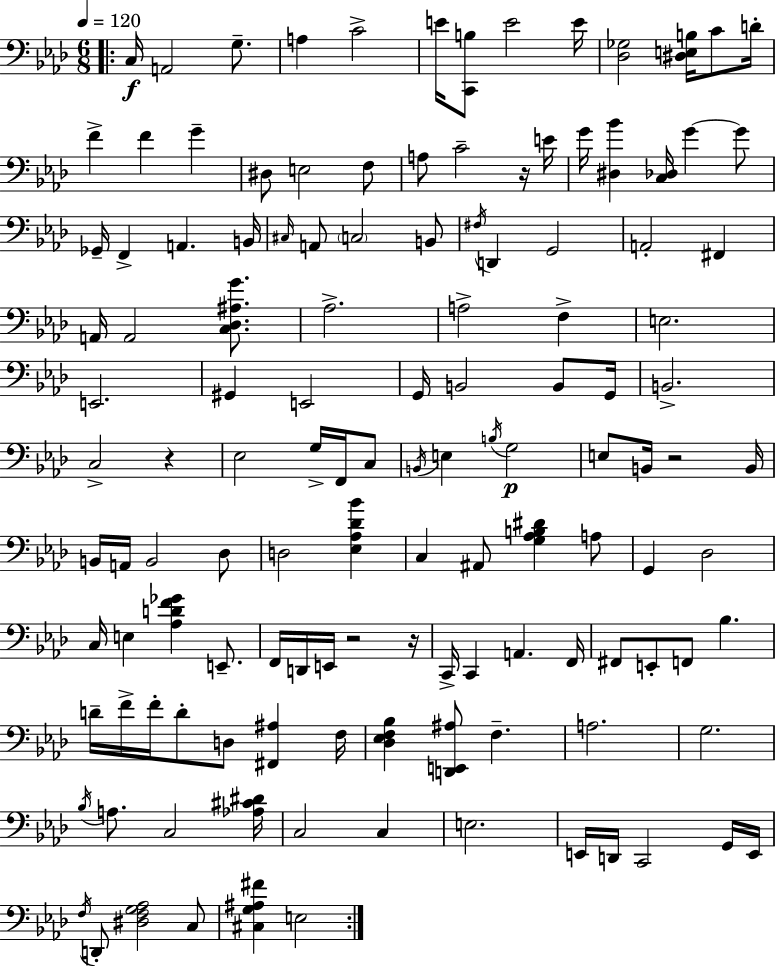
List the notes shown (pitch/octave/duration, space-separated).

C3/s A2/h G3/e. A3/q C4/h E4/s [C2,B3]/e E4/h E4/s [Db3,Gb3]/h [D#3,E3,B3]/s C4/e D4/s F4/q F4/q G4/q D#3/e E3/h F3/e A3/e C4/h R/s E4/s G4/s [D#3,Bb4]/q [C3,Db3]/s G4/q G4/e Gb2/s F2/q A2/q. B2/s {C#3/s} A2/e C3/h B2/e {F#3/s} D2/q G2/h A2/h F#2/q A2/s A2/h [C3,Db3,A#3,G4]/e. Ab3/h. A3/h F3/q E3/h. E2/h. G#2/q E2/h G2/s B2/h B2/e G2/s B2/h. C3/h R/q Eb3/h G3/s F2/s C3/e {B2/s} E3/q {B3/s} G3/h E3/e B2/s R/h B2/s B2/s A2/s B2/h Db3/e D3/h [Eb3,Ab3,Db4,Bb4]/q C3/q A#2/e [G3,Ab3,B3,D#4]/q A3/e G2/q Db3/h C3/s E3/q [Ab3,D4,F4,Gb4]/q E2/e. F2/s D2/s E2/s R/h R/s C2/s C2/q A2/q. F2/s F#2/e E2/e F2/e Bb3/q. D4/s F4/s F4/s D4/e D3/e [F#2,A#3]/q F3/s [Db3,Eb3,F3,Bb3]/q [D2,E2,A#3]/e F3/q. A3/h. G3/h. {Bb3/s} A3/e. C3/h [Ab3,C#4,D#4]/s C3/h C3/q E3/h. E2/s D2/s C2/h G2/s E2/s {F3/s} D2/e [D#3,F3,G3,Ab3]/h C3/e [C#3,G3,A#3,F#4]/q E3/h